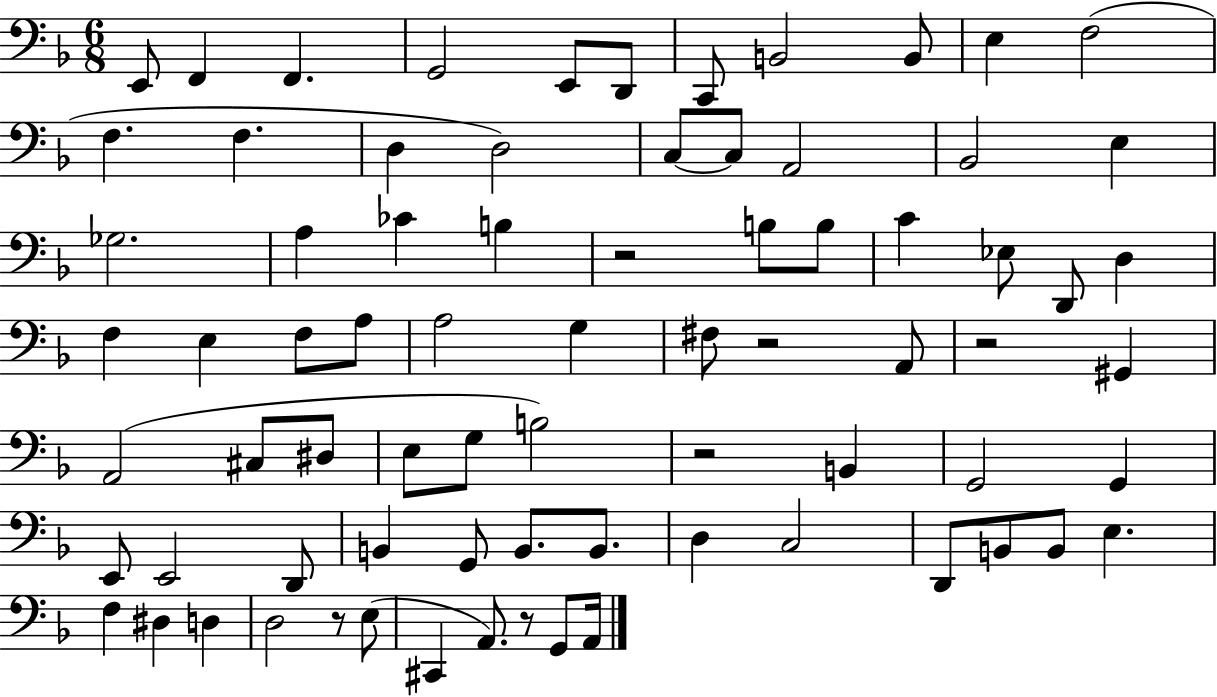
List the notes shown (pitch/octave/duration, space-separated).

E2/e F2/q F2/q. G2/h E2/e D2/e C2/e B2/h B2/e E3/q F3/h F3/q. F3/q. D3/q D3/h C3/e C3/e A2/h Bb2/h E3/q Gb3/h. A3/q Cb4/q B3/q R/h B3/e B3/e C4/q Eb3/e D2/e D3/q F3/q E3/q F3/e A3/e A3/h G3/q F#3/e R/h A2/e R/h G#2/q A2/h C#3/e D#3/e E3/e G3/e B3/h R/h B2/q G2/h G2/q E2/e E2/h D2/e B2/q G2/e B2/e. B2/e. D3/q C3/h D2/e B2/e B2/e E3/q. F3/q D#3/q D3/q D3/h R/e E3/e C#2/q A2/e. R/e G2/e A2/s